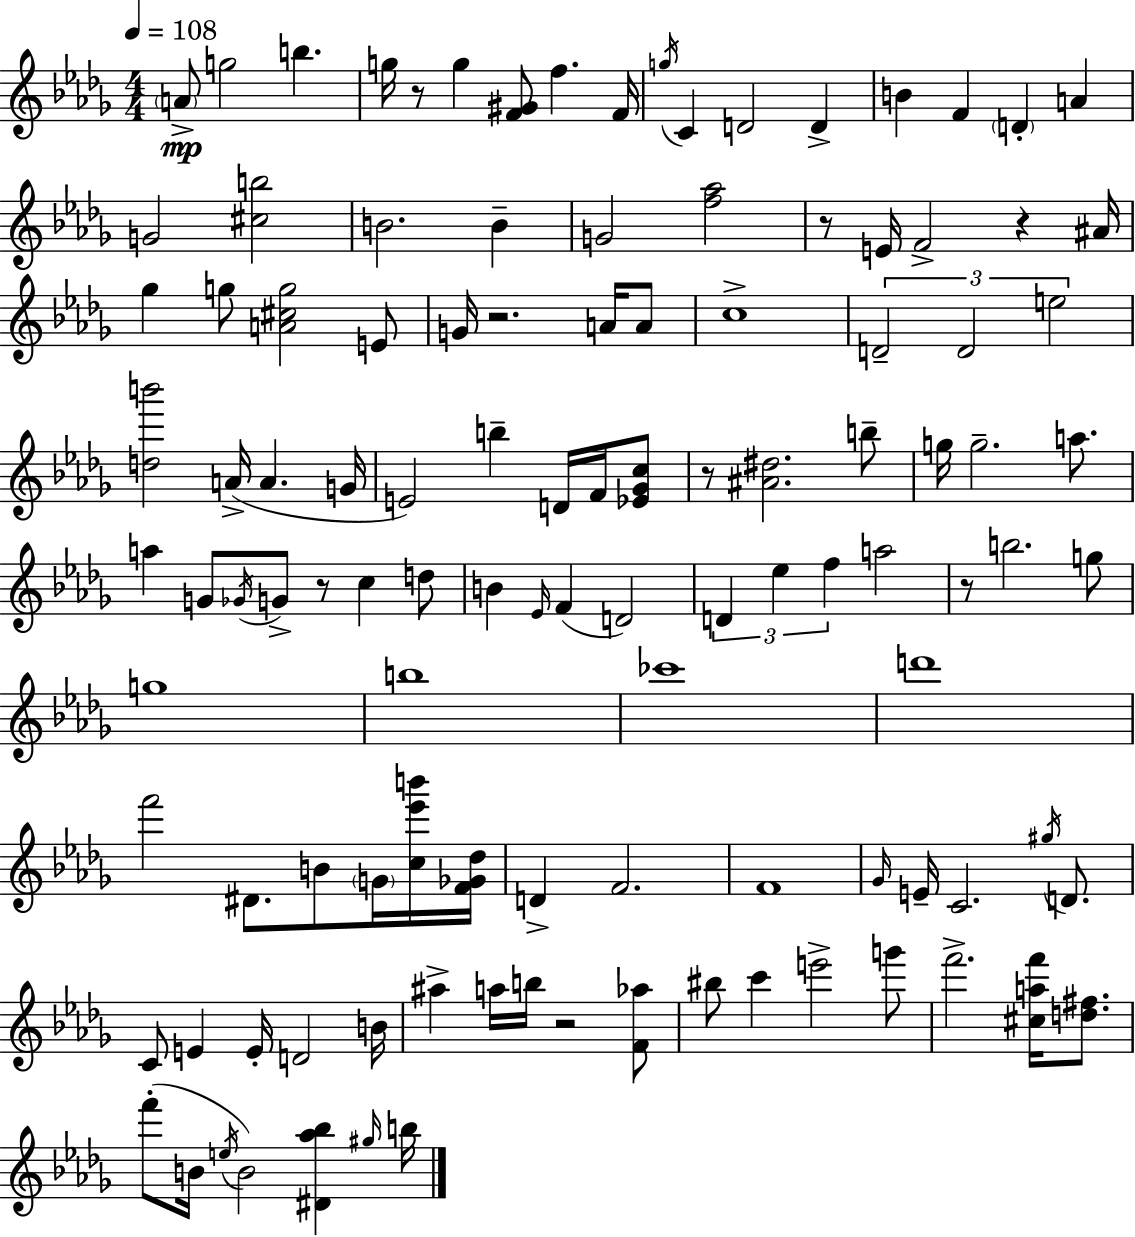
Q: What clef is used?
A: treble